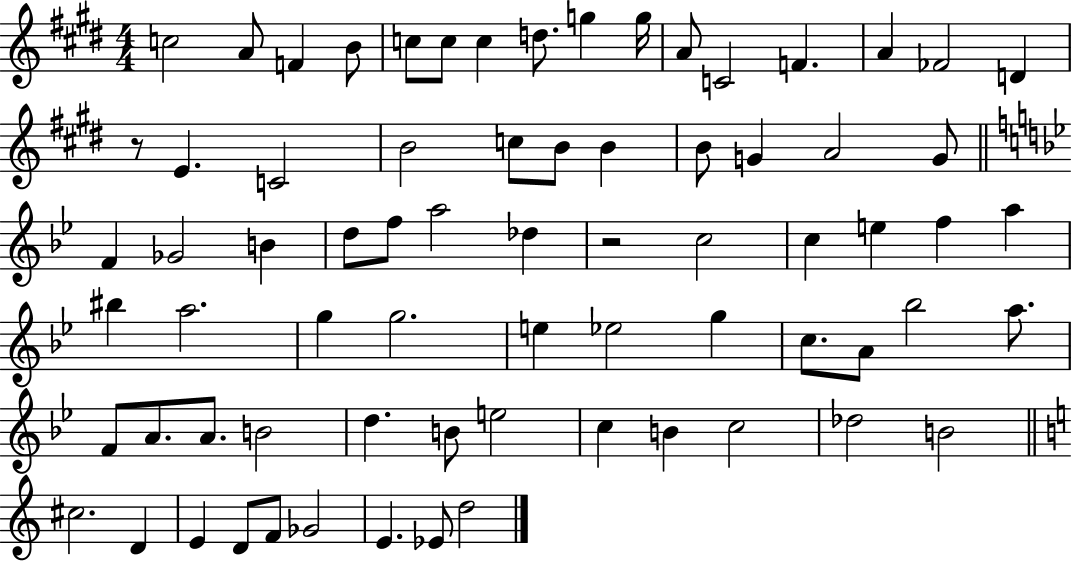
C5/h A4/e F4/q B4/e C5/e C5/e C5/q D5/e. G5/q G5/s A4/e C4/h F4/q. A4/q Fb4/h D4/q R/e E4/q. C4/h B4/h C5/e B4/e B4/q B4/e G4/q A4/h G4/e F4/q Gb4/h B4/q D5/e F5/e A5/h Db5/q R/h C5/h C5/q E5/q F5/q A5/q B#5/q A5/h. G5/q G5/h. E5/q Eb5/h G5/q C5/e. A4/e Bb5/h A5/e. F4/e A4/e. A4/e. B4/h D5/q. B4/e E5/h C5/q B4/q C5/h Db5/h B4/h C#5/h. D4/q E4/q D4/e F4/e Gb4/h E4/q. Eb4/e D5/h